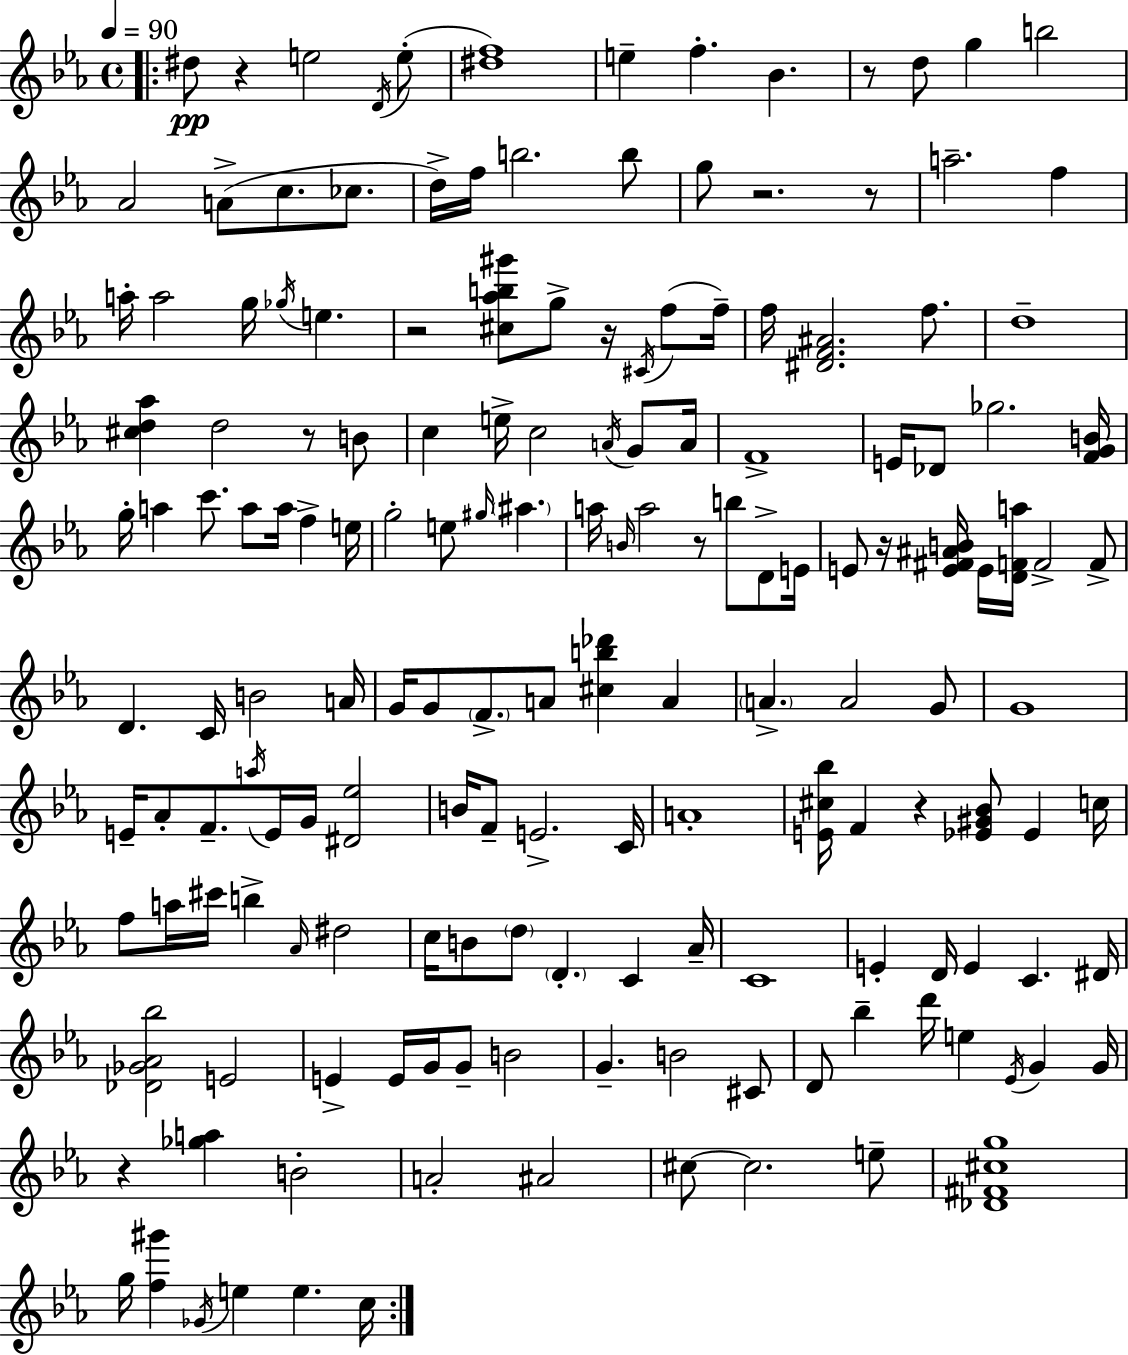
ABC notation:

X:1
T:
M:C
L:1/8
Q:1/4=90
K:Cm
|: !pp!^d z2 =e4 {/=D/2} (.=e | [^df]8) | !tenuto!=e2 .f3 B3 | z d g2 =b4 |
A4 (!accent!=A c3/2 _c3/2 | !accent!d/2) f/2 =b6 =b | g z6 z | !tenuto!=a6 f2 |
.=a/2 =a4 g/2 {/_g/2} =e3 | z4 [^ca=b^g'] !accent!=g z/2 {/^C/2} (f !tenuto!f/2) | f/2 [^DF^A]6 f3/2 | !tenuto!d8 |
[^cda]2 d4 z =B | c2 !accent!=e/2 c4 {/=A/2} G =A/2 | !accent!F8 | =E/2 _D _g6 [F=G=B]/2 |
.g/2 =a2 c'3/2 =a =a/2 !accent!f2 =e/2 | .g4 =e {^g/2} ^a3 | =a/2 {=B/2} =a4 z =b !accent!D =E/2 | =E z/2 [=E^F^A=B]/2 =E/2 [D=F=a]/2 !accent!=F4 !accent!=F |
D3 C/2 =B4 =A/2 | G/2 G !accent!F3/2 =A [^c=b_d']2 =A2 | !accent!=A3 =A4 G | G8 |
!tenuto!=E/2 .A !tenuto!F3/2 {/=a/2} =E/2 G/2 [^D_e]4 | =B/2 !tenuto!F !accent!=E6 C/2 | .=A8 | [=E^cb]/2 F2 z2 [_E^GB] _E2 =c/2 |
f =a/2 ^c'/2 !accent!=b2 {_A/2} ^d4 | c/2 =B d .D3 C2 !tenuto!A/2 | C8 | .=E2 D/2 =E2 C3 ^D/2 |
[_D_GAb]4 =E4 | !accent!=E2 =E/2 G/2 !tenuto!G =B4 | !tenuto!G3 =B4 ^C | D !tenuto!b2 d'/2 =e2 {/_E/2} G2 G/2 |
z2 [_g=a]2 .=B4 | .=A4 ^A4 | ^c- ^c6 !tenuto!=e | [_D^F^cg]8 |
g/2 [f^g']2 {/_G/2} =e2 =e3 c/2 :|